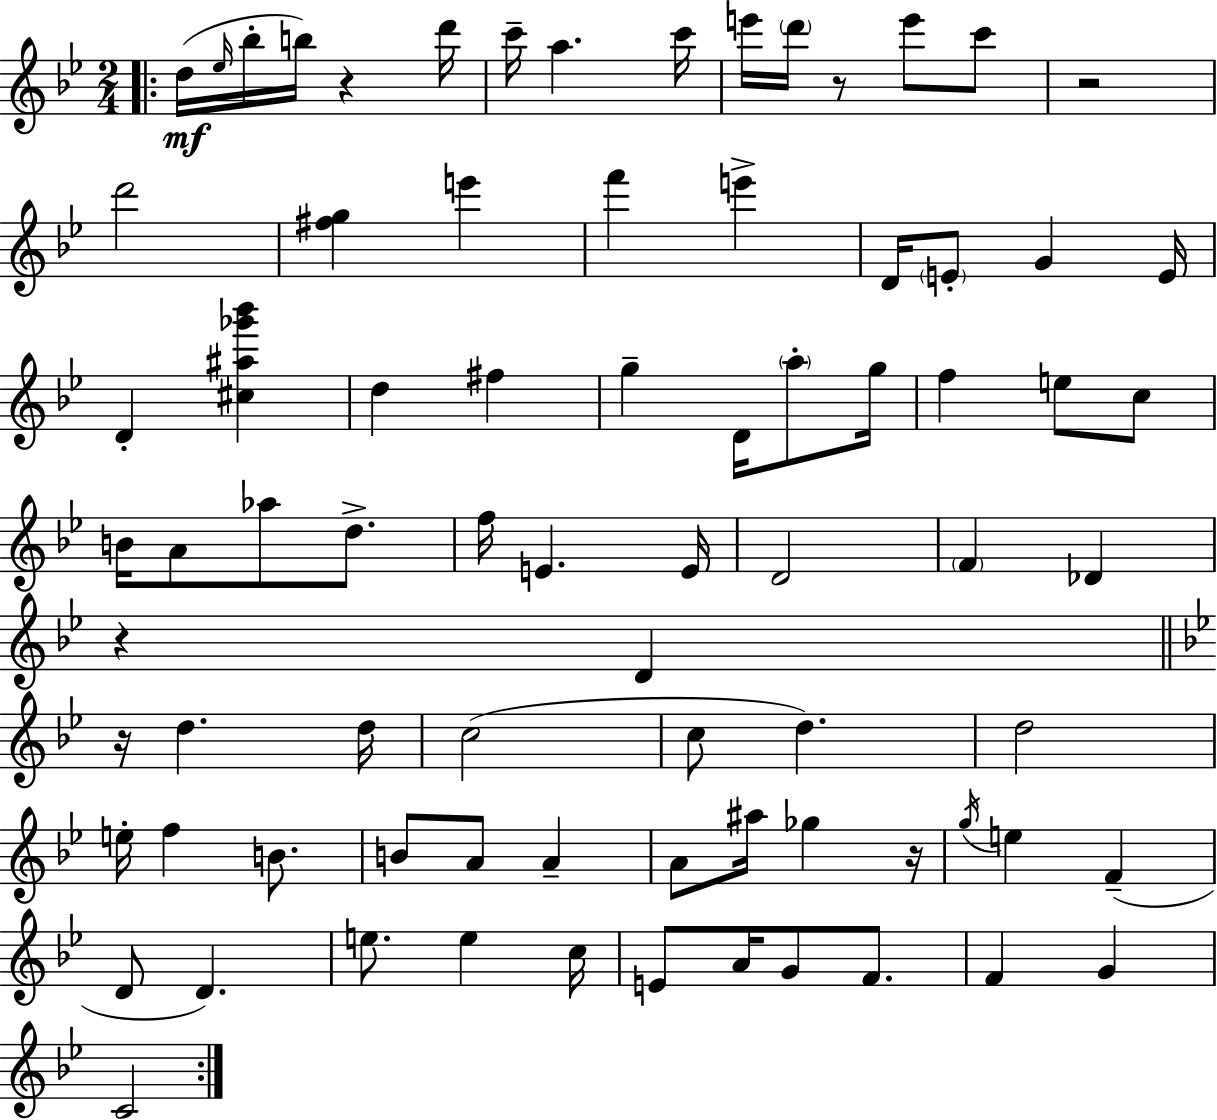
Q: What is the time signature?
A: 2/4